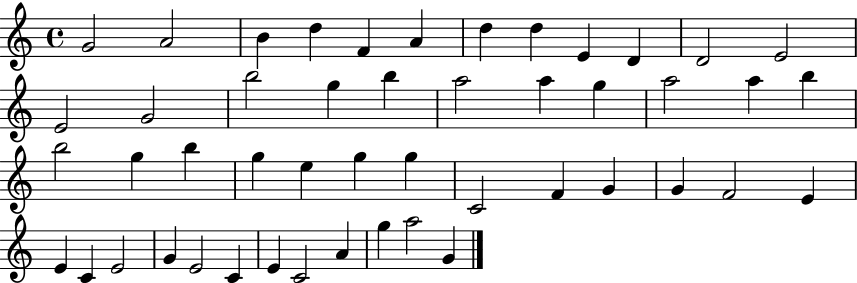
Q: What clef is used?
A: treble